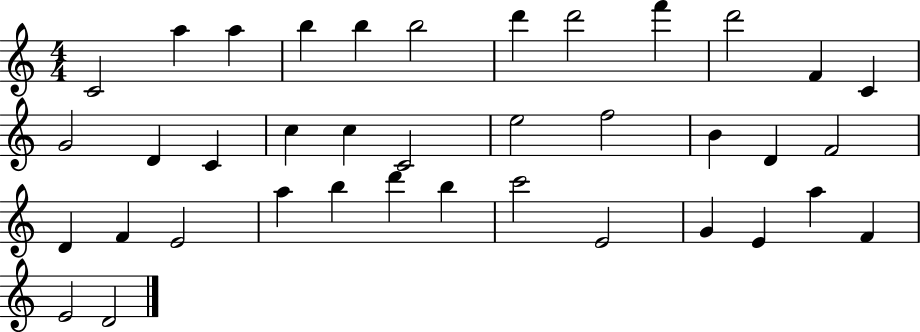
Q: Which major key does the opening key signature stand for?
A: C major